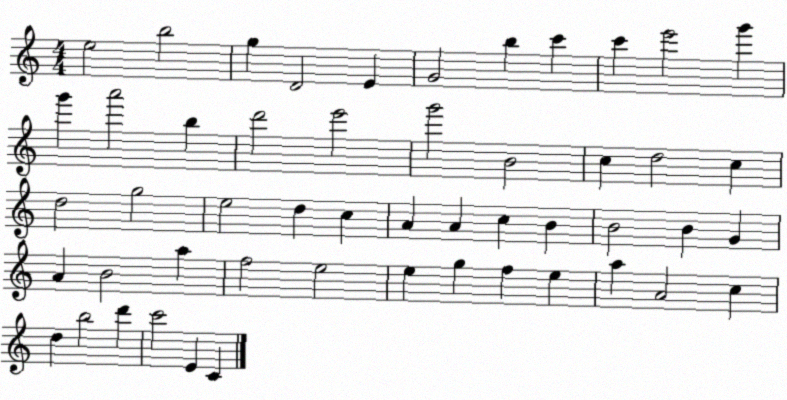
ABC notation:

X:1
T:
M:4/4
L:1/8
K:C
e4 b4 | g2 D4 E2 | G4 b2 c'2 | c'2 e'4 g'2 |
g'2 a'4 b2 | d'4 e'4 | g'4 B4 | c2 d4 c2 |
d4 g4 | e4 d2 c2 | A2 A2 c2 B2 | B4 B2 G2 |
A2 B4 a2 | f4 e4 | e2 g2 f2 e2 | a2 A4 c2 |
d2 b4 d'2 | c'4 E2 C2 |]